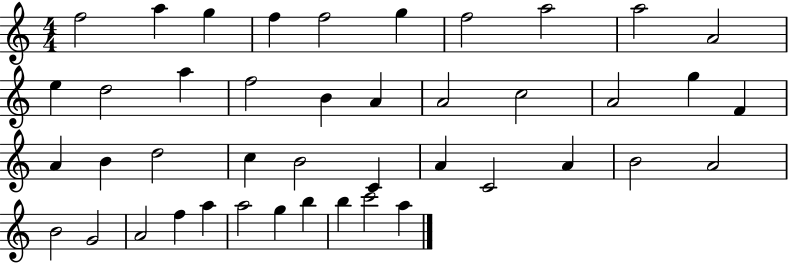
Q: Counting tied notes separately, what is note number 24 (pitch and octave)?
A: D5